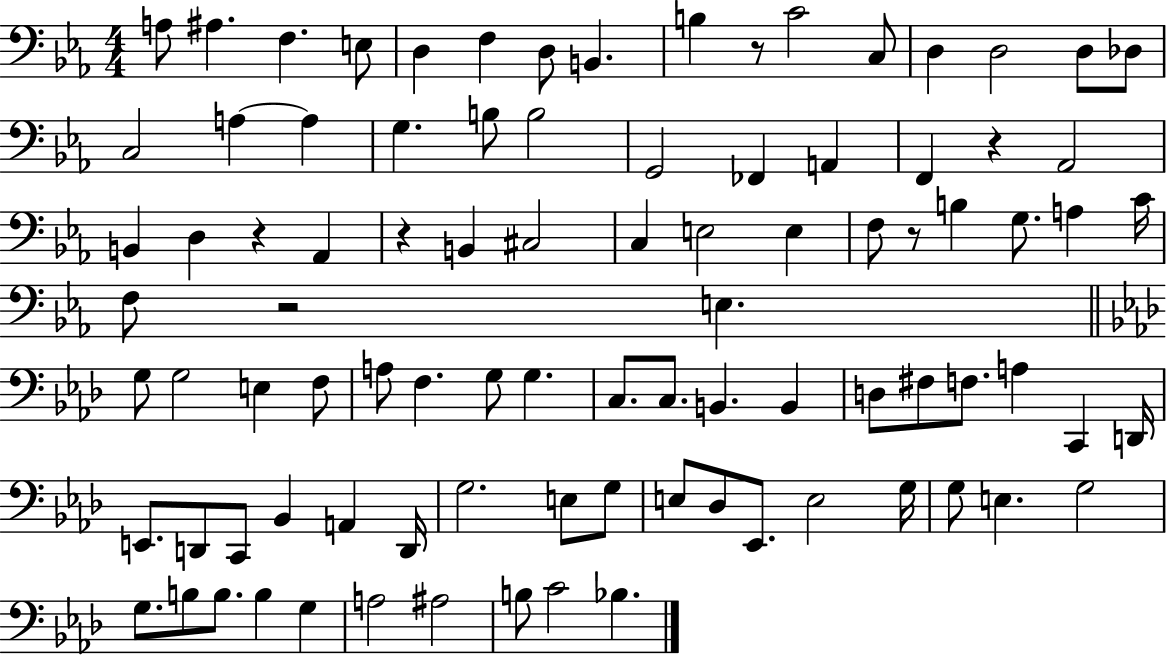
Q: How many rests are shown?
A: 6